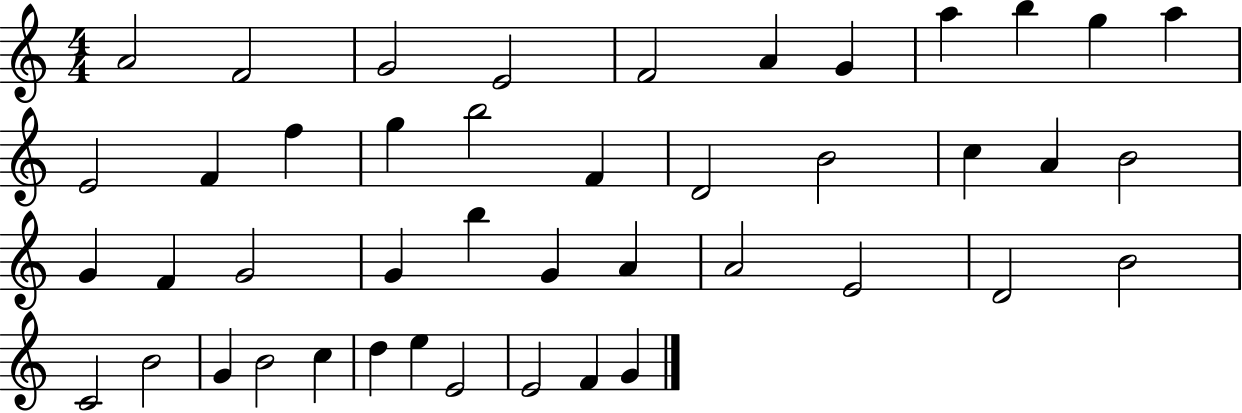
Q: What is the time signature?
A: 4/4